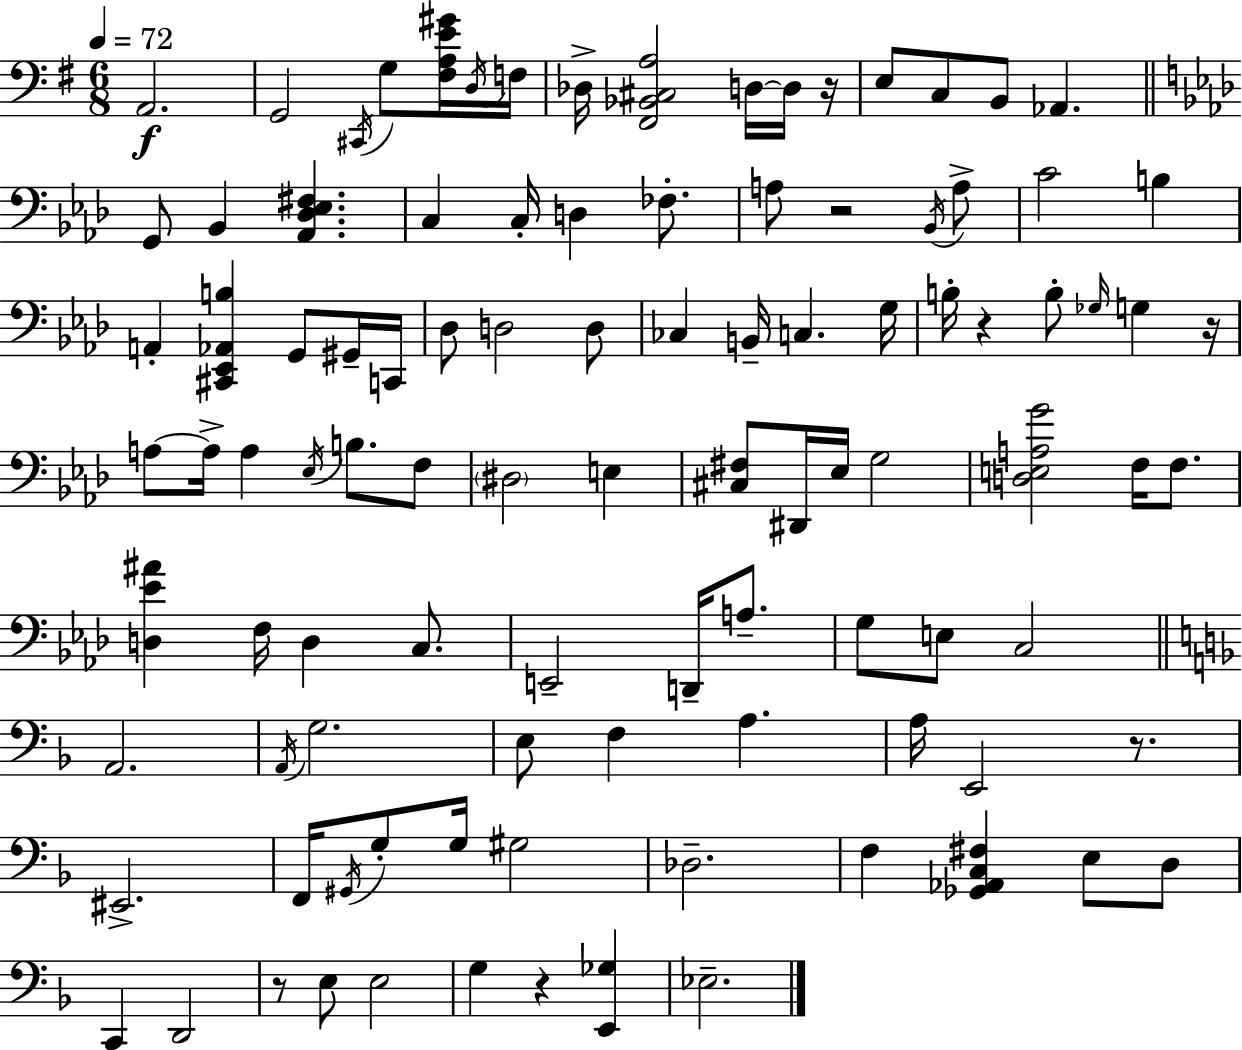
X:1
T:
M:6/8
L:1/8
Q:1/4=72
K:G clef=bass
!f!A,,6 | G,,4 {/^C,,/2} G, [F,A,E^G]/2 {/D,/2} =F,/2 | !accent!_D,/2 [F,,_B,,^C,A,]4 =D,/2- =D,/2 z/2 | E, C, B,, _A,,3 ||
K:Ab clef=bass
G,, B,,2 [A,,D,E,^F,]3 | C,2 .C,/2 =D,2 ._F,3/2 | =A, z4 {/B,,/2} !accent!=A, | C4 =B,2 |
.=A,,2 [^C,,E,,_A,,=B,]2 G,, !tenuto!^G,,/2 =C,,/2 | D, =D,4 =D, | _C,2 !tenuto!=B,,/2 =C,3 G,/2 | .=B,/2 z2 .=B, {_G,/2} =G,2 z/2 |
=A,- !accent!=A,/2 =A,2 {/E,/2} =B,3/2 F, | ^D,4 =E,2 | [^C,^F,] ^D,,/2 E,/2 G,4 | [=D,=E,=A,G]4 F,/2 F,3/2 |
[=D,E^A]2 F,/2 =D,2 C,3/2 | !tenuto!=E,,4 !tenuto!=D,,/2 !tenuto!=A,3/2 | G, =E, C,4 ||
K:Dm clef=bass
A,,6 | {/A,,/2} G,6 | E, F,2 A,3 | A,/2 E,,4 z3/2 |
!accent!^E,,6 | F,,/2 {/^G,,/2} .=G, =G,/2 ^G,4 | !tenuto!_D,6 | F,2 [_G,,_A,,C,^F,]2 E, D, |
C,,2 D,,4 | z E, E,4 | G,2 z2 [E,,_G,]2 | !tenuto!_E,6 |]